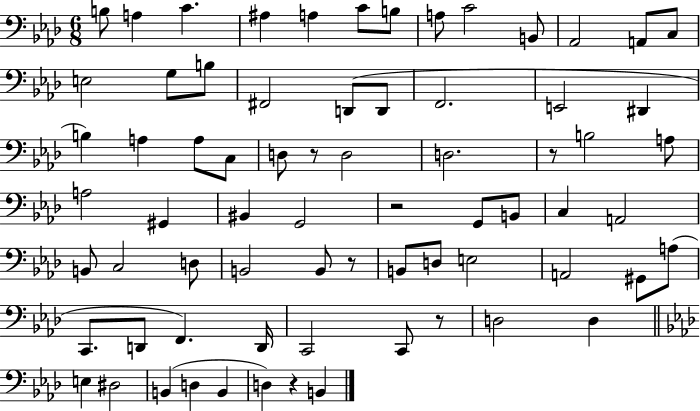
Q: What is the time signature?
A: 6/8